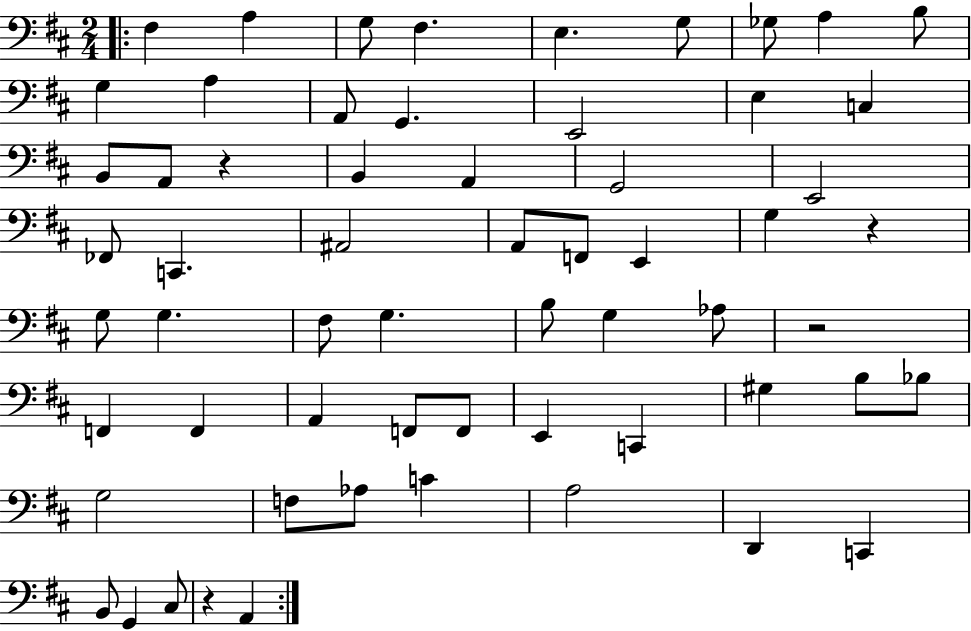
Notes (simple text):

F#3/q A3/q G3/e F#3/q. E3/q. G3/e Gb3/e A3/q B3/e G3/q A3/q A2/e G2/q. E2/h E3/q C3/q B2/e A2/e R/q B2/q A2/q G2/h E2/h Fb2/e C2/q. A#2/h A2/e F2/e E2/q G3/q R/q G3/e G3/q. F#3/e G3/q. B3/e G3/q Ab3/e R/h F2/q F2/q A2/q F2/e F2/e E2/q C2/q G#3/q B3/e Bb3/e G3/h F3/e Ab3/e C4/q A3/h D2/q C2/q B2/e G2/q C#3/e R/q A2/q